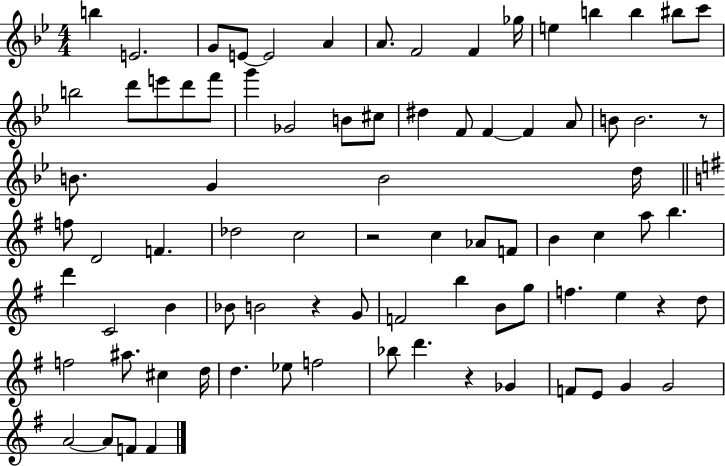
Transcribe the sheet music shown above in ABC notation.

X:1
T:
M:4/4
L:1/8
K:Bb
=b2 =E6 | G =E- =E4 A2 | A3/2 F4 F2 _g/2 | =e2 =b2 =b2 ^b c' |
=b4 d' =e' d' f' | g'2 _G4 =B ^c | ^d2 F F2- F2 A | =B =B6 z |
=B3/2 G2 =B4 d/2 ||
K:G
=f D4 =F3 | _d4 c4 | z4 c2 _A =F | B2 c2 a b3 |
d'2 C4 B2 | _B =B4 z2 G | =F4 b2 B g | =f3 e2 z2 d |
=f4 ^a3/2 ^c2 d/2 | d3 _e =f4 | _b d'3 z2 _G2 | =F E G2 G4 |
A4- A =F =F2 |]